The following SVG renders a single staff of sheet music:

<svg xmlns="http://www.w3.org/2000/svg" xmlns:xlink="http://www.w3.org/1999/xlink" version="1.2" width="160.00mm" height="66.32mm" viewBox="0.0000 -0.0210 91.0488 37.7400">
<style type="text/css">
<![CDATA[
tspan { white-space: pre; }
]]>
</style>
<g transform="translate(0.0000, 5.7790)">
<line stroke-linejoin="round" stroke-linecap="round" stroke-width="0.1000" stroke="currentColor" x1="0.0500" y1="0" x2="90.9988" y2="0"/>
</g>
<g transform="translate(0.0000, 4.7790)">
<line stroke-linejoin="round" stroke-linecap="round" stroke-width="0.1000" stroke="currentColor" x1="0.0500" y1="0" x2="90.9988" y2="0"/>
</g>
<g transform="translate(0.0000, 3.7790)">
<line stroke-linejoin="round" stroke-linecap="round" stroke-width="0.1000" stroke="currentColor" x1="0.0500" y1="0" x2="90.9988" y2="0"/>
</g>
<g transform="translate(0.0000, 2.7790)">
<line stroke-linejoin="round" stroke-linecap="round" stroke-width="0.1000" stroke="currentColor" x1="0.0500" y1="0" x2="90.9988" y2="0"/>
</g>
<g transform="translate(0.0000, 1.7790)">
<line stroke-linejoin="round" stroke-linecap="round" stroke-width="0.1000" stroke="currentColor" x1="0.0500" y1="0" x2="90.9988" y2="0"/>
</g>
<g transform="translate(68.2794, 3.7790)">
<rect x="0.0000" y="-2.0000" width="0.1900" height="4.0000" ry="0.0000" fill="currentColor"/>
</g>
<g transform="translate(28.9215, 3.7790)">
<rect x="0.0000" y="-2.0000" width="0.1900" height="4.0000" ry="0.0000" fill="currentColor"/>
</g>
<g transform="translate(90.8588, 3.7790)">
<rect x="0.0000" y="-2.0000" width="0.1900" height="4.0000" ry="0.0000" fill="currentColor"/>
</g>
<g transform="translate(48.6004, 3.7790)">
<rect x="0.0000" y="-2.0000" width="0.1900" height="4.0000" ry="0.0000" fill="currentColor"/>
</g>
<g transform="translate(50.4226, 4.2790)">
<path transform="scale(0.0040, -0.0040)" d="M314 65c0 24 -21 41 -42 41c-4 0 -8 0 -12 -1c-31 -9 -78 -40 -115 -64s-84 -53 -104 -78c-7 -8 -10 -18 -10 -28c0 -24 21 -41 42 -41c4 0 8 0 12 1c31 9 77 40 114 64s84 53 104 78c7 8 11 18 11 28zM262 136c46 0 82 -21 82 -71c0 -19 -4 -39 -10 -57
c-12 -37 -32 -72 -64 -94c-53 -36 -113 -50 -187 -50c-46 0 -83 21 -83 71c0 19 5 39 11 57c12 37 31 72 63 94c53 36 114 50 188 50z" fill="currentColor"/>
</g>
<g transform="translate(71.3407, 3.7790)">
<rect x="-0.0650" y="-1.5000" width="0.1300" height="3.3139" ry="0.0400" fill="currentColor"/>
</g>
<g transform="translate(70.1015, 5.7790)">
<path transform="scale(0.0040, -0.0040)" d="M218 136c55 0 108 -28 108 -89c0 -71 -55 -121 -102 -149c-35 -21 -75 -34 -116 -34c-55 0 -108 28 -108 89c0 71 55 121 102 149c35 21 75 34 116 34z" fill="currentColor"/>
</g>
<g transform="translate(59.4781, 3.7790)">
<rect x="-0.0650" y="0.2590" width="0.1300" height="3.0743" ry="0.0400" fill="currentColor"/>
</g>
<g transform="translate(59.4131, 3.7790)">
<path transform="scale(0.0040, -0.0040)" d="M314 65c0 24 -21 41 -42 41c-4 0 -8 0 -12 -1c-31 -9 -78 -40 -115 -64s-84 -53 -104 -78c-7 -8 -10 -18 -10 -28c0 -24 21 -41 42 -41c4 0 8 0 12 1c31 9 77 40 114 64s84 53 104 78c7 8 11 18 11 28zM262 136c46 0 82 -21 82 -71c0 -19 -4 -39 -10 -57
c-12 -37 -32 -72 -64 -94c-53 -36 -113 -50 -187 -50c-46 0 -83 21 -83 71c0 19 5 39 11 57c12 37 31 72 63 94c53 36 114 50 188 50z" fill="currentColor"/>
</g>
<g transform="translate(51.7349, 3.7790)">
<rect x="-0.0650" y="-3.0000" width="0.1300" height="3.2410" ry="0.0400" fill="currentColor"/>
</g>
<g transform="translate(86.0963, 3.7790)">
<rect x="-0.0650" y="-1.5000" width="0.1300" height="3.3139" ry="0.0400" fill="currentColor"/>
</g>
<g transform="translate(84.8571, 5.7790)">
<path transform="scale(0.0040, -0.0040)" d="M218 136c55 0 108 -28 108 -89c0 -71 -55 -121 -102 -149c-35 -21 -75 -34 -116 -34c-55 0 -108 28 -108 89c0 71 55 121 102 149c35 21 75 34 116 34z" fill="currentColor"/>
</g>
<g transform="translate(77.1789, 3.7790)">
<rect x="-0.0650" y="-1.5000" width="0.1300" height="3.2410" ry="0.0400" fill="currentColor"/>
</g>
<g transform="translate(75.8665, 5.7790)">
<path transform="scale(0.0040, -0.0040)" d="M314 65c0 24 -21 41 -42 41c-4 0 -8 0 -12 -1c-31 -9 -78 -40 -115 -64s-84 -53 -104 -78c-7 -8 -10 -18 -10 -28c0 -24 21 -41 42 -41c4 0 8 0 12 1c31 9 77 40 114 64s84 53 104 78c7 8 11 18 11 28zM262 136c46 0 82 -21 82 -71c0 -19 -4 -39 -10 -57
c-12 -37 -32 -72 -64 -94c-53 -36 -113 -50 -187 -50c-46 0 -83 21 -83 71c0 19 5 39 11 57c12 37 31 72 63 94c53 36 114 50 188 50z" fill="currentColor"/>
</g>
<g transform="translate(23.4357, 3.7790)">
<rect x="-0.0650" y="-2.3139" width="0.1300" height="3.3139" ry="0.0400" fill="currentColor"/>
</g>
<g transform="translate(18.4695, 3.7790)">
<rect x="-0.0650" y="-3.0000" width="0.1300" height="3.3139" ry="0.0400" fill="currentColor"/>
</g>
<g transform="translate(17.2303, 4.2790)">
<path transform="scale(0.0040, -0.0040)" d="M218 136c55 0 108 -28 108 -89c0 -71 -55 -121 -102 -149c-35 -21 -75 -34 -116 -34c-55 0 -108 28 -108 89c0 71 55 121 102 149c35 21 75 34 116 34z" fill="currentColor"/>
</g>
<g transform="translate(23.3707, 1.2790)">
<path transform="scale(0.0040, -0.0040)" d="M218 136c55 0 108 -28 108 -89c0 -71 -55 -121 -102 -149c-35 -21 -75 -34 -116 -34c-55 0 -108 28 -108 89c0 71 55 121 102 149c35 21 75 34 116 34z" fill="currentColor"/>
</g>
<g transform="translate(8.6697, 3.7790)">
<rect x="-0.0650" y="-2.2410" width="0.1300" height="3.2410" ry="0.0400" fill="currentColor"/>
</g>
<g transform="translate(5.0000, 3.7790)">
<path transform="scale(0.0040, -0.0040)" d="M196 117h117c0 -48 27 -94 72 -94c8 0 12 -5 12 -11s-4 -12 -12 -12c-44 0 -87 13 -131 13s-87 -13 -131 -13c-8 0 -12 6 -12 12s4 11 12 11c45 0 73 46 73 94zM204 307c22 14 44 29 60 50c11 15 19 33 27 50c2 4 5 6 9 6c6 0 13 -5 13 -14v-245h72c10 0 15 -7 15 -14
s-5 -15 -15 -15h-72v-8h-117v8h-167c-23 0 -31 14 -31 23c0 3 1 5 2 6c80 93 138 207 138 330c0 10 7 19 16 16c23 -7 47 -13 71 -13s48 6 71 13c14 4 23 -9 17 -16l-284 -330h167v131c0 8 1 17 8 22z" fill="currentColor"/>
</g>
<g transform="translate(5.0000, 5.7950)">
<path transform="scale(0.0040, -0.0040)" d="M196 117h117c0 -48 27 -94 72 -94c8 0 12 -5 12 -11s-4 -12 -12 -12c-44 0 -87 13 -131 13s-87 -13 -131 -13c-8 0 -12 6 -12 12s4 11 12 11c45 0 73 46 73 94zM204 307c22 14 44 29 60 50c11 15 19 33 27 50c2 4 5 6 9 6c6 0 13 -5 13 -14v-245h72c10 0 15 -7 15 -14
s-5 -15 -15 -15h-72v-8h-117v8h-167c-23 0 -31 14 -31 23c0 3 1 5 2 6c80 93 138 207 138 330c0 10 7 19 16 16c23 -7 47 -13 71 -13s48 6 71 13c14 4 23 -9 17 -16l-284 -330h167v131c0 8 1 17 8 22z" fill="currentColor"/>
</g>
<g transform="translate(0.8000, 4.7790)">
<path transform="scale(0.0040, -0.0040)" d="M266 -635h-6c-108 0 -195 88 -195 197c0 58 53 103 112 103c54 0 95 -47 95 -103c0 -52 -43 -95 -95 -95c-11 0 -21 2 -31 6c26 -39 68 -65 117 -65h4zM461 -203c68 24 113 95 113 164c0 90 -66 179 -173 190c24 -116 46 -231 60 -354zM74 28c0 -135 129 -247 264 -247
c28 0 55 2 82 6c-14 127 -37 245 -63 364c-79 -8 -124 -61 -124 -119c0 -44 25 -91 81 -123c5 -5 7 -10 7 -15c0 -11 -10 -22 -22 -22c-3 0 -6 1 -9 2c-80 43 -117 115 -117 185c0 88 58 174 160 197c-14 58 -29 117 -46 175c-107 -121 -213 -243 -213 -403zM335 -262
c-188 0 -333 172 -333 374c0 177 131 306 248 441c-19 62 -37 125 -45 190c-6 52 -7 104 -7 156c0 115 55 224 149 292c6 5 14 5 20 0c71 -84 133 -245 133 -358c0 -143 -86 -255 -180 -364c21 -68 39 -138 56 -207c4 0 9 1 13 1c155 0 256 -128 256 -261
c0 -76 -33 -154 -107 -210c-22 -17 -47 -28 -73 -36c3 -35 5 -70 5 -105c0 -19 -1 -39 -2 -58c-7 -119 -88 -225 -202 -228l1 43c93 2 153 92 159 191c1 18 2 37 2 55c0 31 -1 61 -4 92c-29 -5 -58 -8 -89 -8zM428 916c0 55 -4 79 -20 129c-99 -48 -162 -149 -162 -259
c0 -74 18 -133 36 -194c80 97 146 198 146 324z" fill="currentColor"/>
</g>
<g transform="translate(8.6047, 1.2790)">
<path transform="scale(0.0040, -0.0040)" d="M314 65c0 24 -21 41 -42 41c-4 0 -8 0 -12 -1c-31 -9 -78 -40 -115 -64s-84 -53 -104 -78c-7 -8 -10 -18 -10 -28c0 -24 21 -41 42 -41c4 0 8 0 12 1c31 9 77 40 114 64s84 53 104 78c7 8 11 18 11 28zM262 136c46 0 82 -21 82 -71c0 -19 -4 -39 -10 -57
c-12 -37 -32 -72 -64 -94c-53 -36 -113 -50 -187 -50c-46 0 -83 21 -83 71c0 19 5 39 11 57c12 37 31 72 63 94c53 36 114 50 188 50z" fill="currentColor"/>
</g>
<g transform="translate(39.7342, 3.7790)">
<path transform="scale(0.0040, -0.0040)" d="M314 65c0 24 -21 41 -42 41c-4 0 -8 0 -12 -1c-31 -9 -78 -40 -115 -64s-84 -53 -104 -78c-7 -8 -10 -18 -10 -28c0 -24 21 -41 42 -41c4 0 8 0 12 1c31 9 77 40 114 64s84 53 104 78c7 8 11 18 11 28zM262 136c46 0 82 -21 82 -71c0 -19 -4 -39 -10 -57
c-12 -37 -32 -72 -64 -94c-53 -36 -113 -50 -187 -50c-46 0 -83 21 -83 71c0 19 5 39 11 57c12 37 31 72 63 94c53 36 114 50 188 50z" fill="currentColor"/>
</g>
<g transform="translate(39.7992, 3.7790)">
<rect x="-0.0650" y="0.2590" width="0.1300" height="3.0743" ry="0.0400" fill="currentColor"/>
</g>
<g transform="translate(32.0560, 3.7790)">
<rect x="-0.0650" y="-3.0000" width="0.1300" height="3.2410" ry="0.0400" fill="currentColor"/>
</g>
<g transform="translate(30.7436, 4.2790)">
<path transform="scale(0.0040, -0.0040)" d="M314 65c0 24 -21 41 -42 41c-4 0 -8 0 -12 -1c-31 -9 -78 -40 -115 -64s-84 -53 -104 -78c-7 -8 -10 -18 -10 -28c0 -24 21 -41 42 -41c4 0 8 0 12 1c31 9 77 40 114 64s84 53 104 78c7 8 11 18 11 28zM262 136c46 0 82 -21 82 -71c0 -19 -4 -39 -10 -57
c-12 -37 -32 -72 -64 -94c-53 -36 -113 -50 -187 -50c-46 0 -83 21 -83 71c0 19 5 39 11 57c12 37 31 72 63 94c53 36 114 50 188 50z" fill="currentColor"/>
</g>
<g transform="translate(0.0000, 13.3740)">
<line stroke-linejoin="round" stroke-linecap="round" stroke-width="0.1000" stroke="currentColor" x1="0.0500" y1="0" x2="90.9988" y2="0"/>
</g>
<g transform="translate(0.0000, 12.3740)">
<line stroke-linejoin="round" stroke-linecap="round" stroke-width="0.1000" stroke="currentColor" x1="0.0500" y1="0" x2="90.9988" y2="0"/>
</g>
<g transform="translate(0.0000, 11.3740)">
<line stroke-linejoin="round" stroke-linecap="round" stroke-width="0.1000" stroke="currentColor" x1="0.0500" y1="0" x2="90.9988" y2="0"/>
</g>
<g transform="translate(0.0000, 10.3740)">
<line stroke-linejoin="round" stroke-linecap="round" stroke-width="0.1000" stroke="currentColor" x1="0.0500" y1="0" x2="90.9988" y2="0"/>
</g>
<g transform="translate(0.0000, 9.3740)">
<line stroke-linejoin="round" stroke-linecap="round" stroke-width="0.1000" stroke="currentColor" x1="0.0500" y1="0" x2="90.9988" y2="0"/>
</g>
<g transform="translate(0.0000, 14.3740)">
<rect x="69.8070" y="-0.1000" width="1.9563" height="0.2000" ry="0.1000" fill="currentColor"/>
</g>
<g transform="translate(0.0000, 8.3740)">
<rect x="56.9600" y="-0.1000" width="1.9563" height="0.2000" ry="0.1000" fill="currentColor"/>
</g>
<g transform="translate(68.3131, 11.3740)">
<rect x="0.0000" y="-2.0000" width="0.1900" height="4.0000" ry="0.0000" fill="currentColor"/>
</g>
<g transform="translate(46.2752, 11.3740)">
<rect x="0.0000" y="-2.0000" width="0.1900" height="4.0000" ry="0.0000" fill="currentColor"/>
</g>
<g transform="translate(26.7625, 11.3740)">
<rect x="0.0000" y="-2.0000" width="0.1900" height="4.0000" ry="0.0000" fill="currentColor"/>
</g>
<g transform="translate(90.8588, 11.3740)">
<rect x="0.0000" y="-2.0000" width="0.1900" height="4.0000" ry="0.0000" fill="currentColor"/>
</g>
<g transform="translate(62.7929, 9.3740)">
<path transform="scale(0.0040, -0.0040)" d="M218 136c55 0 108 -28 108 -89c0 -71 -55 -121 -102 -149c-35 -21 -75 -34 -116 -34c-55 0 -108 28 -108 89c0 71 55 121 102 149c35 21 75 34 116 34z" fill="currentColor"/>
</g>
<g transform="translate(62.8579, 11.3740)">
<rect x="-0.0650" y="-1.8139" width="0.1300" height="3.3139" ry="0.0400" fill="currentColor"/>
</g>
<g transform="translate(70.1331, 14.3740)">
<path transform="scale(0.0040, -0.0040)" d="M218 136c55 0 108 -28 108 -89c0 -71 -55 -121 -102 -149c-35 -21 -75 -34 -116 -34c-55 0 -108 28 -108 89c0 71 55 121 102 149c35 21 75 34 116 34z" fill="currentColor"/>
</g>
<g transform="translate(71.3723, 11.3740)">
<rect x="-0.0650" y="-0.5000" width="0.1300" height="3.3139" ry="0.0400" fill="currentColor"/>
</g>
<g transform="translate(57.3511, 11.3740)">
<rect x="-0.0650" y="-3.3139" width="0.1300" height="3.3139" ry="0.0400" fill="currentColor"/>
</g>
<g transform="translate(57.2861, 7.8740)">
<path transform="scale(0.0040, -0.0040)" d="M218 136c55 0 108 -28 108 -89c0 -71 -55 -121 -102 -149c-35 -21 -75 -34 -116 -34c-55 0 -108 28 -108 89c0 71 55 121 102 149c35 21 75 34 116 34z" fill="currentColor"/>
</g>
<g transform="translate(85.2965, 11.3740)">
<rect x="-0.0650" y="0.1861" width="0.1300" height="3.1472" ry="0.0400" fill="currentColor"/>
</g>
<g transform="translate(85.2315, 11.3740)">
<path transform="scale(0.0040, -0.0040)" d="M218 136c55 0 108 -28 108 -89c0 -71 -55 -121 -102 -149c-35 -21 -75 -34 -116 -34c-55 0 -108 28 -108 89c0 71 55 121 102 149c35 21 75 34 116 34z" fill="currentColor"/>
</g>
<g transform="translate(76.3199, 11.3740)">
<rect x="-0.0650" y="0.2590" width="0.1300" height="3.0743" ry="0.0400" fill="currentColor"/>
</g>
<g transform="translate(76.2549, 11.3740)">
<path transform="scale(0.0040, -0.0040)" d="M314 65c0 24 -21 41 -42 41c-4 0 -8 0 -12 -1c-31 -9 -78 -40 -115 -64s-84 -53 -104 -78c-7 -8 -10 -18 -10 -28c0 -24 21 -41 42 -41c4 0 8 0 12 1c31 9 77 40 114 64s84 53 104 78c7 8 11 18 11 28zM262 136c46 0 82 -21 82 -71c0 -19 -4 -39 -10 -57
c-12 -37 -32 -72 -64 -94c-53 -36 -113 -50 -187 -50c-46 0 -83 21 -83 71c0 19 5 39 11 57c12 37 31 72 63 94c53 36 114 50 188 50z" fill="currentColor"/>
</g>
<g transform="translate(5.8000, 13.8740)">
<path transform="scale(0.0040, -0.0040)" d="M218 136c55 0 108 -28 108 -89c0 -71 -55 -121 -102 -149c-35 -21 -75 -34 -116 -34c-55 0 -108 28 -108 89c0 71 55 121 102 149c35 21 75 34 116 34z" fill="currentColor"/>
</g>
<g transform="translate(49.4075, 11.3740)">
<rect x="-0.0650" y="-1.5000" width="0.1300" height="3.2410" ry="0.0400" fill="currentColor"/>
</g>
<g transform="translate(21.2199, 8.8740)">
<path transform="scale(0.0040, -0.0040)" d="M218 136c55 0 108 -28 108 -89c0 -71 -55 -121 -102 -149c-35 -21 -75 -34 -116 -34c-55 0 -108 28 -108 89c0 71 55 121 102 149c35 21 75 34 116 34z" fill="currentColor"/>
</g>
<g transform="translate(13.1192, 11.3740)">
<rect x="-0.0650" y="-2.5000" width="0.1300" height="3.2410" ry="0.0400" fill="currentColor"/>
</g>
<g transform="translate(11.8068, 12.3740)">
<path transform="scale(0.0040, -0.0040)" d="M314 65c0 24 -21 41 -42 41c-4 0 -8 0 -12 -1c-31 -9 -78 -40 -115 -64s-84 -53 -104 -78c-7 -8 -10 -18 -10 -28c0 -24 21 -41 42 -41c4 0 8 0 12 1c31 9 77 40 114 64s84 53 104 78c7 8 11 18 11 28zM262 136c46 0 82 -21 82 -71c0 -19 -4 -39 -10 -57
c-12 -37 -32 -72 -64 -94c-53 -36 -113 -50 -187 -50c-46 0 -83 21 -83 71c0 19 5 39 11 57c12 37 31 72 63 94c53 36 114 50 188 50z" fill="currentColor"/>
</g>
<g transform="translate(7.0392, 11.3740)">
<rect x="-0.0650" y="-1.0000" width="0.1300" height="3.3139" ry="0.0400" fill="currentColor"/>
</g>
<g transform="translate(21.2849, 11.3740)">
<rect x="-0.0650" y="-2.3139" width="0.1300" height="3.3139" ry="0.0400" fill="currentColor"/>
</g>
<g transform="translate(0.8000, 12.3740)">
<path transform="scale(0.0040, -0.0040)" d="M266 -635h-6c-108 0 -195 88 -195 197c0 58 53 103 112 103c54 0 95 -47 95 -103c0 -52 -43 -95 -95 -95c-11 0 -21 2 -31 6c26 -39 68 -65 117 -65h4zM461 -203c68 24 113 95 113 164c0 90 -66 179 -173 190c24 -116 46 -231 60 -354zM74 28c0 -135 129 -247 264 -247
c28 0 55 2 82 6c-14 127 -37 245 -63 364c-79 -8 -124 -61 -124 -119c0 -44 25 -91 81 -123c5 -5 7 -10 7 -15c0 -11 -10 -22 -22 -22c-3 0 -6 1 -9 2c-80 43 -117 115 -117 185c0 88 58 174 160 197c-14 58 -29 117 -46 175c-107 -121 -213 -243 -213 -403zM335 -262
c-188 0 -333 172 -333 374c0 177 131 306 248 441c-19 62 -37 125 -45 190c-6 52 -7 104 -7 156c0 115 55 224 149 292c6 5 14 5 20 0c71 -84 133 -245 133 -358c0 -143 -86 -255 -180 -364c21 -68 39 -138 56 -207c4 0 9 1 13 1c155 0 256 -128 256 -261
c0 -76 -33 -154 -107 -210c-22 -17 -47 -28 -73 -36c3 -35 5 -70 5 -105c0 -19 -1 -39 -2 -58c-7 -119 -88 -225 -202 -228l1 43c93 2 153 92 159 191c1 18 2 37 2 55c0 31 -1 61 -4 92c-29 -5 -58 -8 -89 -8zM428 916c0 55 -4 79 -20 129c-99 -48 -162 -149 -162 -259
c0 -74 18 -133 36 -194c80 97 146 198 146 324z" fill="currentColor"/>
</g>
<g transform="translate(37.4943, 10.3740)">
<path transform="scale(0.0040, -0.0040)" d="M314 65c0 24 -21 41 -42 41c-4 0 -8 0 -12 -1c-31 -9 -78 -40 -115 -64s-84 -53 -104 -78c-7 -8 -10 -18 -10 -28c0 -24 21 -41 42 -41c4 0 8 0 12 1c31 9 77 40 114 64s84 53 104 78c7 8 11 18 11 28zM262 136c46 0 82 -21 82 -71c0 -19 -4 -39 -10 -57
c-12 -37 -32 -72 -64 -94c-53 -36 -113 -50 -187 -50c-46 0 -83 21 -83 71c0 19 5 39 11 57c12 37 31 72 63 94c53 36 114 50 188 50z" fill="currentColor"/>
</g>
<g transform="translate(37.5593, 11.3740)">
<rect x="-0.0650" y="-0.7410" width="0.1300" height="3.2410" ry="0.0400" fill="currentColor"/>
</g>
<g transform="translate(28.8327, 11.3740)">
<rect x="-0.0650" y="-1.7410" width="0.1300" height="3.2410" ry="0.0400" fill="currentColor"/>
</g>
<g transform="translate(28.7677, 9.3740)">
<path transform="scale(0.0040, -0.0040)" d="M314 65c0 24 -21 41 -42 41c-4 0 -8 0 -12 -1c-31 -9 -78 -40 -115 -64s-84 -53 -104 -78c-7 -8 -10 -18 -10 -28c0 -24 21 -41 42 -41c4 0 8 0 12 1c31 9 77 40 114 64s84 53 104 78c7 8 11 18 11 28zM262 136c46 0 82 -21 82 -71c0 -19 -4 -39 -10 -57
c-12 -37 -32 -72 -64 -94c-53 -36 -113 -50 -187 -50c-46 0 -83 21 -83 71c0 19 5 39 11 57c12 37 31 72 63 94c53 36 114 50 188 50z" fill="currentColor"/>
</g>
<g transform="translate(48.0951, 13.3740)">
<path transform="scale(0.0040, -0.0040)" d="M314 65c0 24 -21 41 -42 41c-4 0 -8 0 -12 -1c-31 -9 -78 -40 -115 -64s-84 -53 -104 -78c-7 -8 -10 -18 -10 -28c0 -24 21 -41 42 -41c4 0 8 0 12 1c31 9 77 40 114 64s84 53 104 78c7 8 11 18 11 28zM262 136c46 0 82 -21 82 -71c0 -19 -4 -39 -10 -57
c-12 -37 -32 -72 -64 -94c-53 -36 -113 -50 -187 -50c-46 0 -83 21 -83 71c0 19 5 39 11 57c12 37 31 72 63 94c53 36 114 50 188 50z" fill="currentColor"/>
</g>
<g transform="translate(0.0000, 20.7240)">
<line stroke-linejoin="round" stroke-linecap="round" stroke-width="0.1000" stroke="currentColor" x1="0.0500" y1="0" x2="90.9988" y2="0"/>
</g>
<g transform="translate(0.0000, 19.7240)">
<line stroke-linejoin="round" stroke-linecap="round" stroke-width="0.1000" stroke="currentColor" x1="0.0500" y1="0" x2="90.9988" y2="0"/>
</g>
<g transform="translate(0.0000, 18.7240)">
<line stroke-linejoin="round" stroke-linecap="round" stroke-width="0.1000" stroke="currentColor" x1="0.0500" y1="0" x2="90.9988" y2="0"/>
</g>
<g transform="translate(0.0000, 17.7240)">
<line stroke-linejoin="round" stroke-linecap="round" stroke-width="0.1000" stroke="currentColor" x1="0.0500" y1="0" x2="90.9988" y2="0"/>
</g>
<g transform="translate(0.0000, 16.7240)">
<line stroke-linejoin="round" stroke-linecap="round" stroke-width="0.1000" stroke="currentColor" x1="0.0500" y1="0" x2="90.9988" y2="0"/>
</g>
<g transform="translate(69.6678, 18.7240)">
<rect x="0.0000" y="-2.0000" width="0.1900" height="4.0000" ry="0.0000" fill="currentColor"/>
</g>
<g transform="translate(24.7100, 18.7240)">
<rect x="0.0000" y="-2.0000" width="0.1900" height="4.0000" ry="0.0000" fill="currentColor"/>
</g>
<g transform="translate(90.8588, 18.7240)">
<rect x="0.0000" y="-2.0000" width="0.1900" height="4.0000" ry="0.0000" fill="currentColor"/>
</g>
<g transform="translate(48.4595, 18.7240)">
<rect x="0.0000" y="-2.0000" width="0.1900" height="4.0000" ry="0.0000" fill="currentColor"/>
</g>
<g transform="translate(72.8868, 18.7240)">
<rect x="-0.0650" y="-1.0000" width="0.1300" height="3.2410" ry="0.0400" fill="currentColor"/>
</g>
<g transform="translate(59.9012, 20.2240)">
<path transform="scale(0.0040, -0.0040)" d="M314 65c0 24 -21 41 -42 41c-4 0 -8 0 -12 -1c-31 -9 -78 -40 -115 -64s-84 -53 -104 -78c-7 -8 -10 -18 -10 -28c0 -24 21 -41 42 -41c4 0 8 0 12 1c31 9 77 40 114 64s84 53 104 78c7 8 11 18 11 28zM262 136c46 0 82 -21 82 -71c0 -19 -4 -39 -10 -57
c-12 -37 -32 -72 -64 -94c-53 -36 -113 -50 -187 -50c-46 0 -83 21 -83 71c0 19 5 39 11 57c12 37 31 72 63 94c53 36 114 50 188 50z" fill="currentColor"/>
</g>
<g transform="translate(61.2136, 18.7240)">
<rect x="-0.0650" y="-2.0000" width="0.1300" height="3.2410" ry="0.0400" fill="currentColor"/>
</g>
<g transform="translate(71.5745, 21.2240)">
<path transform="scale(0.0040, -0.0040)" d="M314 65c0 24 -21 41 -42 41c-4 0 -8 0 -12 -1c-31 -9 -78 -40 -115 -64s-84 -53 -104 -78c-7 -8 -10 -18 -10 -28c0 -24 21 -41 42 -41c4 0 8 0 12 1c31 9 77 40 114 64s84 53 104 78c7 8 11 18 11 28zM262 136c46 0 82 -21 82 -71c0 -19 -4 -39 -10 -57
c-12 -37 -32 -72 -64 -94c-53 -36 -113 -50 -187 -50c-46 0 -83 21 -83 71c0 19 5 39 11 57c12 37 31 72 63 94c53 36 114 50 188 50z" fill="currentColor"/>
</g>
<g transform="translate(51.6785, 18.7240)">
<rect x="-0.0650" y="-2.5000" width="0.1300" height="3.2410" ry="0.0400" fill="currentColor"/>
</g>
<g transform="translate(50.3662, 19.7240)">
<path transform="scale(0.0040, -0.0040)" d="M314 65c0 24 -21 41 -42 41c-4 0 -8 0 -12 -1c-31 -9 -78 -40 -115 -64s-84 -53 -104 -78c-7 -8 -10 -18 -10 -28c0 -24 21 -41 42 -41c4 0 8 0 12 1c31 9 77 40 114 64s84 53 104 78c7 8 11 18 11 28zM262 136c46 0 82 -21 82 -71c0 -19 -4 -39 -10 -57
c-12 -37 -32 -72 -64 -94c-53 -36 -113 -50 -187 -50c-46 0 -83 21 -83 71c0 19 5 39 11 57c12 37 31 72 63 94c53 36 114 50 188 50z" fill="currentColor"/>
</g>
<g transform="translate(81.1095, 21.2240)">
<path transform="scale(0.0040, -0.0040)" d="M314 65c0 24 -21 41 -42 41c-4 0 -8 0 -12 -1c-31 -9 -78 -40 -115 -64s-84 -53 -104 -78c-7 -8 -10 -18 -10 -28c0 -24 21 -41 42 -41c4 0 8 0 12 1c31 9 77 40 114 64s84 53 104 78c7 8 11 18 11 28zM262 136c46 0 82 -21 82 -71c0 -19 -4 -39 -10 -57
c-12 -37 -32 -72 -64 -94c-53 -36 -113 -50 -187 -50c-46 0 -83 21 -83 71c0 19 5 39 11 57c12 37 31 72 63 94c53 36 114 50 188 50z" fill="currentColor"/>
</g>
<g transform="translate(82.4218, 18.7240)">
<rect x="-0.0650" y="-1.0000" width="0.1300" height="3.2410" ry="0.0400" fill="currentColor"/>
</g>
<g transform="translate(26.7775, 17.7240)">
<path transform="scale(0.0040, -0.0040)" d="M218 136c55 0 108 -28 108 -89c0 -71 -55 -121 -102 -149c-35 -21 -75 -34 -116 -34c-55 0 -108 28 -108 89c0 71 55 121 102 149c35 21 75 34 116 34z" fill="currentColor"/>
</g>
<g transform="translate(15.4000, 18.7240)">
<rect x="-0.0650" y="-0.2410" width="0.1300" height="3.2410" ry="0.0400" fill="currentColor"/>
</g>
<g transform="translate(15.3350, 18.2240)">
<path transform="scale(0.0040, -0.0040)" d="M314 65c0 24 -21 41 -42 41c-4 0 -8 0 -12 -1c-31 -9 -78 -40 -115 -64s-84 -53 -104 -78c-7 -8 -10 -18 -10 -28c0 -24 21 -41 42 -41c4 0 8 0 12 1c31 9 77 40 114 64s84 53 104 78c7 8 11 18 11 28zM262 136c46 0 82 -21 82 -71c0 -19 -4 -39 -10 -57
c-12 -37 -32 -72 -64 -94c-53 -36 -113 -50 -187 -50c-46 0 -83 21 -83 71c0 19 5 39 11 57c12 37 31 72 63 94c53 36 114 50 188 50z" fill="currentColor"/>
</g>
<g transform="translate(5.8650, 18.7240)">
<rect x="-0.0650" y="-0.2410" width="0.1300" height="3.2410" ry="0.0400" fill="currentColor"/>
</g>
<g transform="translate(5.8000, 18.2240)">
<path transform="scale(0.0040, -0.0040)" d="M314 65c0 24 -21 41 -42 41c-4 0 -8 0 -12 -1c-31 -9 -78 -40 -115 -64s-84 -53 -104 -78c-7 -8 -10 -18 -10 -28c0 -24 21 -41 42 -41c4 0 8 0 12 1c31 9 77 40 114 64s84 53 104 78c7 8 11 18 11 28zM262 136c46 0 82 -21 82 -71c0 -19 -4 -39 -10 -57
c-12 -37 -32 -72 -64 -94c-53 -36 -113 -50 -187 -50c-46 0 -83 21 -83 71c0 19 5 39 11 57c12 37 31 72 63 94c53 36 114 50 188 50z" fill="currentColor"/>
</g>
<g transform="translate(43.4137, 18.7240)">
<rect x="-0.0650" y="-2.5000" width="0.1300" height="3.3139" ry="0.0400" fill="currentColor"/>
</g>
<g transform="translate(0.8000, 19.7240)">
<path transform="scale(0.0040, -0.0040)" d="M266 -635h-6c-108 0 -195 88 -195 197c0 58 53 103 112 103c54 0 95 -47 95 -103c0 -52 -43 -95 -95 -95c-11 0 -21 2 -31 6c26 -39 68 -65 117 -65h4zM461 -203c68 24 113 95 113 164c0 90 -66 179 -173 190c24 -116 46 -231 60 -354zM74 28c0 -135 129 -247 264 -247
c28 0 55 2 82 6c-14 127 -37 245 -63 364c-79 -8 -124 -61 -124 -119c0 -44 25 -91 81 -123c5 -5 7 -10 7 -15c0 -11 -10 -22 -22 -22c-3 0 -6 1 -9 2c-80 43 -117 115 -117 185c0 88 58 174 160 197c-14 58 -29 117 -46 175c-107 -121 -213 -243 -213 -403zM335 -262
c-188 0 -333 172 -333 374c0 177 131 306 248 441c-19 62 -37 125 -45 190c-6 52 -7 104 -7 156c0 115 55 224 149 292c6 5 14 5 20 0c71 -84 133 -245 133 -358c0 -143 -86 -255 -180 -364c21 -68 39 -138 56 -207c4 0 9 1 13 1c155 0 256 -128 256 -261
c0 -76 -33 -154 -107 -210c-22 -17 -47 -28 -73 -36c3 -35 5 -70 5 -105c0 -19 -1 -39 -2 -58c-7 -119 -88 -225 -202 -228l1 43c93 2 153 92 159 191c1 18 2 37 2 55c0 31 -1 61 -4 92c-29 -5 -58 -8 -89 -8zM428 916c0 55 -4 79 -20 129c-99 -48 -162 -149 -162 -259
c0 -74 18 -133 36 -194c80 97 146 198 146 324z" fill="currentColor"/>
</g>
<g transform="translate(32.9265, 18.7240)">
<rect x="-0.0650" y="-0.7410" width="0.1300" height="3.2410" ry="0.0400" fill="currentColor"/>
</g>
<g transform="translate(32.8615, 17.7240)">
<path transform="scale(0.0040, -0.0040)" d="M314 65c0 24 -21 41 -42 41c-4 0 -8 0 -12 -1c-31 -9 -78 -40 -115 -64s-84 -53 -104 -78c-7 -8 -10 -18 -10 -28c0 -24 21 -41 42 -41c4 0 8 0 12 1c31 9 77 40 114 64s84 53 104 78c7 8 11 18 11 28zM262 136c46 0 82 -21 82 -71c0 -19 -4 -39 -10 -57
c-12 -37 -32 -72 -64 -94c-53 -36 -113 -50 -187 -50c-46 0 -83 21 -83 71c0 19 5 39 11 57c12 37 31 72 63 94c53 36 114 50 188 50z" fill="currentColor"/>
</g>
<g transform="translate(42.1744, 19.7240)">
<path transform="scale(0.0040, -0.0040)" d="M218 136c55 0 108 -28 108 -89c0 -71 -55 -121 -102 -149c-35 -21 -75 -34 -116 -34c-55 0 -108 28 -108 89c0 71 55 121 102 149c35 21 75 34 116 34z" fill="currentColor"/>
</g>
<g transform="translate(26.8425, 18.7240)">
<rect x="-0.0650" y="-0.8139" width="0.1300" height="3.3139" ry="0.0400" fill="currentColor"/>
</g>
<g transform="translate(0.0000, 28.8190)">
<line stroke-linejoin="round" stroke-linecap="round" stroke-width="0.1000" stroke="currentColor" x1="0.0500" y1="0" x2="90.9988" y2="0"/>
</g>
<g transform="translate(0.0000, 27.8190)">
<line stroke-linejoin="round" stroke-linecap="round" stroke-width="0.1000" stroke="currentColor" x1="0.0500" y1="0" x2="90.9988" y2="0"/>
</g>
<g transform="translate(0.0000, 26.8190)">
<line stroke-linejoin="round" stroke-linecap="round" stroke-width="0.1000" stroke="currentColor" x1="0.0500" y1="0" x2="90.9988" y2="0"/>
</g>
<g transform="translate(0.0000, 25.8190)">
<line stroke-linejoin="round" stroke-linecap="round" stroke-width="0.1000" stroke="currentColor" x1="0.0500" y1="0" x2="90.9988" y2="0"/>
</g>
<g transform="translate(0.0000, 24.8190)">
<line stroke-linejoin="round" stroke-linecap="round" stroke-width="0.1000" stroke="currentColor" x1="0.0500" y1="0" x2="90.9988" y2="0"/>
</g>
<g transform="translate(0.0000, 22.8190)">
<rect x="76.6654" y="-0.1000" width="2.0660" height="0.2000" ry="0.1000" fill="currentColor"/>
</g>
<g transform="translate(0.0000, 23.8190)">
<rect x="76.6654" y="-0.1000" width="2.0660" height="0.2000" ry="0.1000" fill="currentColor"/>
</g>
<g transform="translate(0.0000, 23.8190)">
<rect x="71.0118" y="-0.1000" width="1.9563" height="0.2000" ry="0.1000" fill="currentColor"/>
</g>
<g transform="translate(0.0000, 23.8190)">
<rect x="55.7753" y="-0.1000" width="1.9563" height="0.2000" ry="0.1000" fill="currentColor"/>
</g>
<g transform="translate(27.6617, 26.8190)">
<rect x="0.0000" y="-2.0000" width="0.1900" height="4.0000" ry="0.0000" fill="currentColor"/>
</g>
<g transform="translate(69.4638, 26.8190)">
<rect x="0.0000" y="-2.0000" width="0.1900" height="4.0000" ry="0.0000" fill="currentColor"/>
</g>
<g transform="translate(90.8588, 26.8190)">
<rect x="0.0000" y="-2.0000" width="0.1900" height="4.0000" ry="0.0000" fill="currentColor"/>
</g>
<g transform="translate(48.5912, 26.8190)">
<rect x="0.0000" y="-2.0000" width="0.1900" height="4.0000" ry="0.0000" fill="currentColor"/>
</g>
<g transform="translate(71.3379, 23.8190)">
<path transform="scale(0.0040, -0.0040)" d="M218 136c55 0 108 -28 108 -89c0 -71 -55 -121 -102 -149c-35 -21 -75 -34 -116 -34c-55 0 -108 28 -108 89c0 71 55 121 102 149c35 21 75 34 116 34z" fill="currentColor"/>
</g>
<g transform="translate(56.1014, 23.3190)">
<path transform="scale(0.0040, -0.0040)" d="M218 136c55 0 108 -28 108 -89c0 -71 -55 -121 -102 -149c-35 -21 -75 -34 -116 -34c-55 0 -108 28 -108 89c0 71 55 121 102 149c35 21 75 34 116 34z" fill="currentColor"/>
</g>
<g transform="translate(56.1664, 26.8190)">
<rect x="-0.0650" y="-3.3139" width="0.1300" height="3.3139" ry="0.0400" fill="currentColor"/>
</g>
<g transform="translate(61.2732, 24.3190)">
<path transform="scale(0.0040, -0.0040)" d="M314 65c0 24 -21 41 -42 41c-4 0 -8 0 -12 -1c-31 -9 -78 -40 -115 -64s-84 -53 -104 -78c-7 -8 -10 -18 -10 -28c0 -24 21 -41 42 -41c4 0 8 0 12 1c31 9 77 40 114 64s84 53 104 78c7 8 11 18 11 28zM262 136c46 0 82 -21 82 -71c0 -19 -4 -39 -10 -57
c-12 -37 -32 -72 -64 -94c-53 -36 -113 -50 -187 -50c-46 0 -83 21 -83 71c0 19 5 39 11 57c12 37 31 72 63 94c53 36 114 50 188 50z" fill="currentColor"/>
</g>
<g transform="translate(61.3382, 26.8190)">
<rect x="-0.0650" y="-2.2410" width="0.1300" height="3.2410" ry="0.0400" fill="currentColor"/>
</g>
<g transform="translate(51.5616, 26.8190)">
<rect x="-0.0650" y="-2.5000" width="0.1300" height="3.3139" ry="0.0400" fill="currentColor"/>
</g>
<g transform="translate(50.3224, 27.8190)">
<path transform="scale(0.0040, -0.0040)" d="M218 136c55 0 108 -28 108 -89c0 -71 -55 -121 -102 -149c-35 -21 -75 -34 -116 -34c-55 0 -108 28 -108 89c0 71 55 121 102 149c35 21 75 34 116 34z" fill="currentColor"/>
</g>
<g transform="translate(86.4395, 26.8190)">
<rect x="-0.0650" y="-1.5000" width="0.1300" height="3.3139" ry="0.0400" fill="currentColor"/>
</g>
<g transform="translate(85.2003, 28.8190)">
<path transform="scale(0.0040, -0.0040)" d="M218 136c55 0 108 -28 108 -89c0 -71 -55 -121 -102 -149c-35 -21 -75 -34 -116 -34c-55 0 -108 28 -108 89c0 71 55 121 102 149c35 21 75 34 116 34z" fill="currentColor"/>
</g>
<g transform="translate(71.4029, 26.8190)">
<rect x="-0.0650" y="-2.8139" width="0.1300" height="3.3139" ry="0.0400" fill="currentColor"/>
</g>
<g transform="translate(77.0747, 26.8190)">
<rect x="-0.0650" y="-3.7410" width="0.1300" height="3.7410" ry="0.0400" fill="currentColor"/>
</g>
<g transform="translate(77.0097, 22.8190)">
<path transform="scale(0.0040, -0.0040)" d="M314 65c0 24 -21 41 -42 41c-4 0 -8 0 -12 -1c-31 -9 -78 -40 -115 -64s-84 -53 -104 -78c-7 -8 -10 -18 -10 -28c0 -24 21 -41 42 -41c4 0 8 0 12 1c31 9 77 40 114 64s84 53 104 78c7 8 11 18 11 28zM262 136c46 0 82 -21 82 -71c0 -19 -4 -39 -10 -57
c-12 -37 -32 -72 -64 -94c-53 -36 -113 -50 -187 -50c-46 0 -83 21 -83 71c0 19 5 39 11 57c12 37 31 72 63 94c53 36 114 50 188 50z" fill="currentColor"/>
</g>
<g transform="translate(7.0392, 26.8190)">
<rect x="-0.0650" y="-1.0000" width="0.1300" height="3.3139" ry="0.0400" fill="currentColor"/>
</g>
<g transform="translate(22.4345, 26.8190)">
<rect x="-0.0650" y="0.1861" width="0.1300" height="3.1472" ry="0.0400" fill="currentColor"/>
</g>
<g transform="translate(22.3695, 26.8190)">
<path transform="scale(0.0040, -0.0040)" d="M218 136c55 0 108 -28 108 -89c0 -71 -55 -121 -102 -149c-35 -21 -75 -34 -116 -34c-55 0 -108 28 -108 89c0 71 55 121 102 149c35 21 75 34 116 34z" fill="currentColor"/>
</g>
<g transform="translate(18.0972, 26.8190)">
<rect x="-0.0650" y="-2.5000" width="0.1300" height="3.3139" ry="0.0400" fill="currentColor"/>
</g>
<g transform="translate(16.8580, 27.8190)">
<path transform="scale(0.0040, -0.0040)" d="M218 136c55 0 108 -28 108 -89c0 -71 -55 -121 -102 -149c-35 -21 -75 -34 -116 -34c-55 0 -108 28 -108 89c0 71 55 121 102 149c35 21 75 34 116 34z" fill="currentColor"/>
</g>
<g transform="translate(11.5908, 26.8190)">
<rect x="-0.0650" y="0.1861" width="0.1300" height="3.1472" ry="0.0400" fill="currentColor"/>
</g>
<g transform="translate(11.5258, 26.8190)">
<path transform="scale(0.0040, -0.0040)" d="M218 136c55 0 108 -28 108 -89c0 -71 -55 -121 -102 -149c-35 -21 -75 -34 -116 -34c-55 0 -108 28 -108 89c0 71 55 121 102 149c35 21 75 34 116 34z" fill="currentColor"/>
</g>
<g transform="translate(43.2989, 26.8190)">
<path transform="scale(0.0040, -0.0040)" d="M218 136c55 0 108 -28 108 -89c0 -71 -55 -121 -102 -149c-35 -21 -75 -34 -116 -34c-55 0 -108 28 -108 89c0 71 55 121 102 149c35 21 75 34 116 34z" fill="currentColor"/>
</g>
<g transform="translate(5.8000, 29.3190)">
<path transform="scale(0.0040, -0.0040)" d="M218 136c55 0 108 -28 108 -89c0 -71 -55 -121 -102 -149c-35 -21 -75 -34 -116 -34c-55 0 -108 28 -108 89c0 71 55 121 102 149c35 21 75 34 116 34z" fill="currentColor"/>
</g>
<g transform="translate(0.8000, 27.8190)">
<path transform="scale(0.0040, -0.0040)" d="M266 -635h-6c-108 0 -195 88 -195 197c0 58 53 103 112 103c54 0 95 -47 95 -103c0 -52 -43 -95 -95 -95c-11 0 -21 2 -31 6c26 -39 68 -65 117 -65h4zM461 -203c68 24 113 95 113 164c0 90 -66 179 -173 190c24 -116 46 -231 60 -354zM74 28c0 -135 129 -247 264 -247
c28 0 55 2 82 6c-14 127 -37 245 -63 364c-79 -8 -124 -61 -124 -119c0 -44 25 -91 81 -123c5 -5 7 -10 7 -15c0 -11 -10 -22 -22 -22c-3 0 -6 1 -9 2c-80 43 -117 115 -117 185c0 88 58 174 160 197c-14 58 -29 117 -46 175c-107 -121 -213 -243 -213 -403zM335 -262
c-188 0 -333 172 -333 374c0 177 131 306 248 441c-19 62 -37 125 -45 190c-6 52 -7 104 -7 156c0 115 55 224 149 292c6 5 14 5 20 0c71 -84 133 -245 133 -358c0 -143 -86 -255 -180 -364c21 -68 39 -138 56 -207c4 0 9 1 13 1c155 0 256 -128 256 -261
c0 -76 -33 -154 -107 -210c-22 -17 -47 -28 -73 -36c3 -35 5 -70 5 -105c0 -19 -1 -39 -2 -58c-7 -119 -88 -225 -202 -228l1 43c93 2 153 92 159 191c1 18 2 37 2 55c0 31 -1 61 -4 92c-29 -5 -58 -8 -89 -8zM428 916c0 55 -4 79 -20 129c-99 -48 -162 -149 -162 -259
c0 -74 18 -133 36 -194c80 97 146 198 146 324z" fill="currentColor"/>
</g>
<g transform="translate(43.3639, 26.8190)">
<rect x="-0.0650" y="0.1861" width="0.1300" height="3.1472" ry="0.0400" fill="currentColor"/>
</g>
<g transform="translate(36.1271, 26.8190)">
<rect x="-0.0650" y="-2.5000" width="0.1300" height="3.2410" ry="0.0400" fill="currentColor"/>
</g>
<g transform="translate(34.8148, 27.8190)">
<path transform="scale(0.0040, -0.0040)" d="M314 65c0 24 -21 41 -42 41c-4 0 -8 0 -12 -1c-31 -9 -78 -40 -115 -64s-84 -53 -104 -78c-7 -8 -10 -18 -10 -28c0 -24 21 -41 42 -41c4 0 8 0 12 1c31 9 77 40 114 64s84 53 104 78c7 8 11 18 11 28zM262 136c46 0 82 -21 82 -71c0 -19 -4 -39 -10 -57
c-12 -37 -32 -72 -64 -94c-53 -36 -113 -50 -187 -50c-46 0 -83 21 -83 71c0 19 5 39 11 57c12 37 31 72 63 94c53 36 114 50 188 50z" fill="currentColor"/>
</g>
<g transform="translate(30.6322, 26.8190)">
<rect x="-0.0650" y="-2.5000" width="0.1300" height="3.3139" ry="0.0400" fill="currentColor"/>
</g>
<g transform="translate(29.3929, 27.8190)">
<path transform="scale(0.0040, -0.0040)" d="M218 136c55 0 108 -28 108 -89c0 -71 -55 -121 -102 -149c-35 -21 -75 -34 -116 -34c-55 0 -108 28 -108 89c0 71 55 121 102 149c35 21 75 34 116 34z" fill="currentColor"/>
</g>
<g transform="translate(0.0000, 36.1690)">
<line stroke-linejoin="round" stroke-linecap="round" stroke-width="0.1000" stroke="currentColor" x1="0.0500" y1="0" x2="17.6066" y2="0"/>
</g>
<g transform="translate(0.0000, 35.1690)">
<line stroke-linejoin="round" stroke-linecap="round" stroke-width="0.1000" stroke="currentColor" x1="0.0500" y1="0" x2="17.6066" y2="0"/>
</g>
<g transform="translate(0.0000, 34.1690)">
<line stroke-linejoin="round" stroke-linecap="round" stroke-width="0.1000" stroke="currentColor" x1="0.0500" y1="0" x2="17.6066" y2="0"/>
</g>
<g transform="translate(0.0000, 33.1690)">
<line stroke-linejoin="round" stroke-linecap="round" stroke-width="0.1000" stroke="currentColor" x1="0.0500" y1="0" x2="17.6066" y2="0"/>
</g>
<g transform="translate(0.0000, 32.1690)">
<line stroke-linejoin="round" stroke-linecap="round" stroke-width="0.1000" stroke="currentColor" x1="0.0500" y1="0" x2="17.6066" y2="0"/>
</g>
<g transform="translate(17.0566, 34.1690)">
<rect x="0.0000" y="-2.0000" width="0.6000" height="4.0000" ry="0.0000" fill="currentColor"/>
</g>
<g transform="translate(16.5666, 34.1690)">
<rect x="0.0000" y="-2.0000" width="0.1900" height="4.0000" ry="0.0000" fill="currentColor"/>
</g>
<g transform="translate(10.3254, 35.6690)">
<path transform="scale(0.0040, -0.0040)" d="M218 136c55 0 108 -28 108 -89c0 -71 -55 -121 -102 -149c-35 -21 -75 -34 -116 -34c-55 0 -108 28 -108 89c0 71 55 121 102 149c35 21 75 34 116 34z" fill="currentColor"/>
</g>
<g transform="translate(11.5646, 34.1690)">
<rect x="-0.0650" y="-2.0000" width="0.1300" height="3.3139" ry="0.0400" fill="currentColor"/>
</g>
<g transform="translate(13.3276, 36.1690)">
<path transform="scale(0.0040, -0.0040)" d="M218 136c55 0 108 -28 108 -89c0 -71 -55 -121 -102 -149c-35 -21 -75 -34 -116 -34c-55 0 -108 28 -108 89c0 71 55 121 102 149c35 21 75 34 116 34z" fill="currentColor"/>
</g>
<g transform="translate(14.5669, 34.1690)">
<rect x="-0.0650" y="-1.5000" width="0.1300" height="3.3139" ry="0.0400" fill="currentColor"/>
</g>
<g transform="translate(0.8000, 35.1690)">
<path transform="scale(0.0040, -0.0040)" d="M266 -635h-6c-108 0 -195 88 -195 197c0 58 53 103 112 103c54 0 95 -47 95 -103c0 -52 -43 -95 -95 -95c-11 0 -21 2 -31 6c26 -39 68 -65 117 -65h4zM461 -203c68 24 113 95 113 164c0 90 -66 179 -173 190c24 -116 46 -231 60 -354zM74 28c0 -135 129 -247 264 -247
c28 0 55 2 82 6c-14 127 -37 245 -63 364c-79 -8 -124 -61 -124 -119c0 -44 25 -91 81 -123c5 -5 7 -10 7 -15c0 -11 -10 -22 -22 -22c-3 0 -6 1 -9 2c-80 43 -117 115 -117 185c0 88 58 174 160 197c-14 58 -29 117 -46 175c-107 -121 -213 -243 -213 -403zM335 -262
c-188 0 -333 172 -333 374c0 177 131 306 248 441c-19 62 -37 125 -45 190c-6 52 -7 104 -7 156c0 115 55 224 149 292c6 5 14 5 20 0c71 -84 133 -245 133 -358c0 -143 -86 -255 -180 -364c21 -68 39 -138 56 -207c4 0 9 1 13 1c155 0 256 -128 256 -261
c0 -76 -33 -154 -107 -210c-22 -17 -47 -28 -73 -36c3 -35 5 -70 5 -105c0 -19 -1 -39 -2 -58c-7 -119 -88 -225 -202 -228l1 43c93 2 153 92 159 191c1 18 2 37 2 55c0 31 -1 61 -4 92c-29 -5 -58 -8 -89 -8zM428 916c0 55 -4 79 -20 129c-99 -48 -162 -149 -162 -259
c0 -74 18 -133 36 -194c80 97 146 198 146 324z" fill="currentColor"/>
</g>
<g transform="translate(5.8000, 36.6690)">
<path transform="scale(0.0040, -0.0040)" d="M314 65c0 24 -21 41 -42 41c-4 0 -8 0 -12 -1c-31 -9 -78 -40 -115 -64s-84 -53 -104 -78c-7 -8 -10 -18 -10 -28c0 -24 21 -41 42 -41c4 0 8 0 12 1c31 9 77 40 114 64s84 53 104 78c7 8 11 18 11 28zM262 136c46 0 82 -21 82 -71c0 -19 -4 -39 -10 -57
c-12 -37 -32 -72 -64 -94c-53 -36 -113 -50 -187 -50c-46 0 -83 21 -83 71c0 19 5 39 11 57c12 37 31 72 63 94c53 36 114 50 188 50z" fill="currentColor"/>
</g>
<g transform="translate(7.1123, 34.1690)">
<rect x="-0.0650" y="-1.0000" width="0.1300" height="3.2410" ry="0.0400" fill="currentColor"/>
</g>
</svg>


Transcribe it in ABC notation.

X:1
T:
M:4/4
L:1/8
K:C
g4 A2 g2 | A4 B4 | A4 B4 | E2 E4 E2 |
D2 G4 g2 | f4 d4 | E4 b2 f2 | C2 B4 B2 |
c4 c4 | d2 d4 G2 | G4 F4 | D4 D4 |
D2 B2 G2 B2 | G2 G4 B2 | G2 b2 g4 | a2 c'4 E2 |
D4 F2 E2 |]